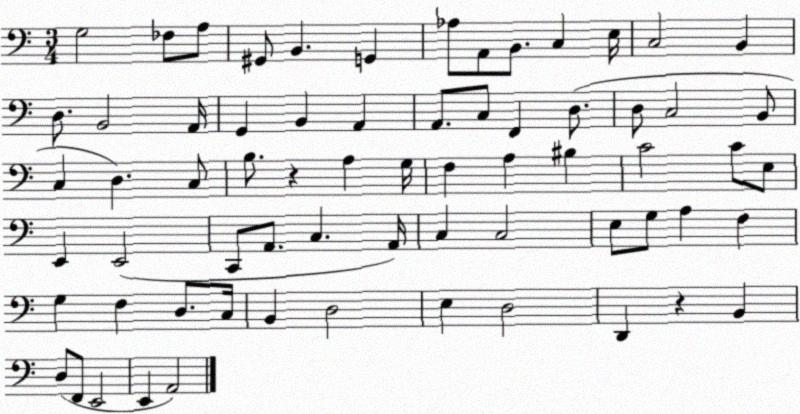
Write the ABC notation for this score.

X:1
T:
M:3/4
L:1/8
K:C clef=bass
G,4 _F, A, | ^G,, B,,3 =G,,2 | _A, =A,, B,,3/2 C,2 E,/2 | C,4 B,,2 |
D,3/2 B,,4 A,,/2 | G,,2 B,,2 A,,2 | A,,3/2 C, F,,2 (D,3/2 | D, C,4 B,, |
C,2 D,3) C, | B,3/2 z2 A,2 G,/2 | F,2 A,2 ^B,2 | C4 C E, |
E,,2 (E,,4 | C,, A,,3/2 C,3 A,,/2) | C,2 C,4 | E, G, A,2 F,2 |
G,2 F,2 D,3/2 C,/2 | B,,2 D,4 | E,2 D,4 | D,,2 z2 B,,2 |
(D, F,, E,,4 | E,,2 A,,4) |]